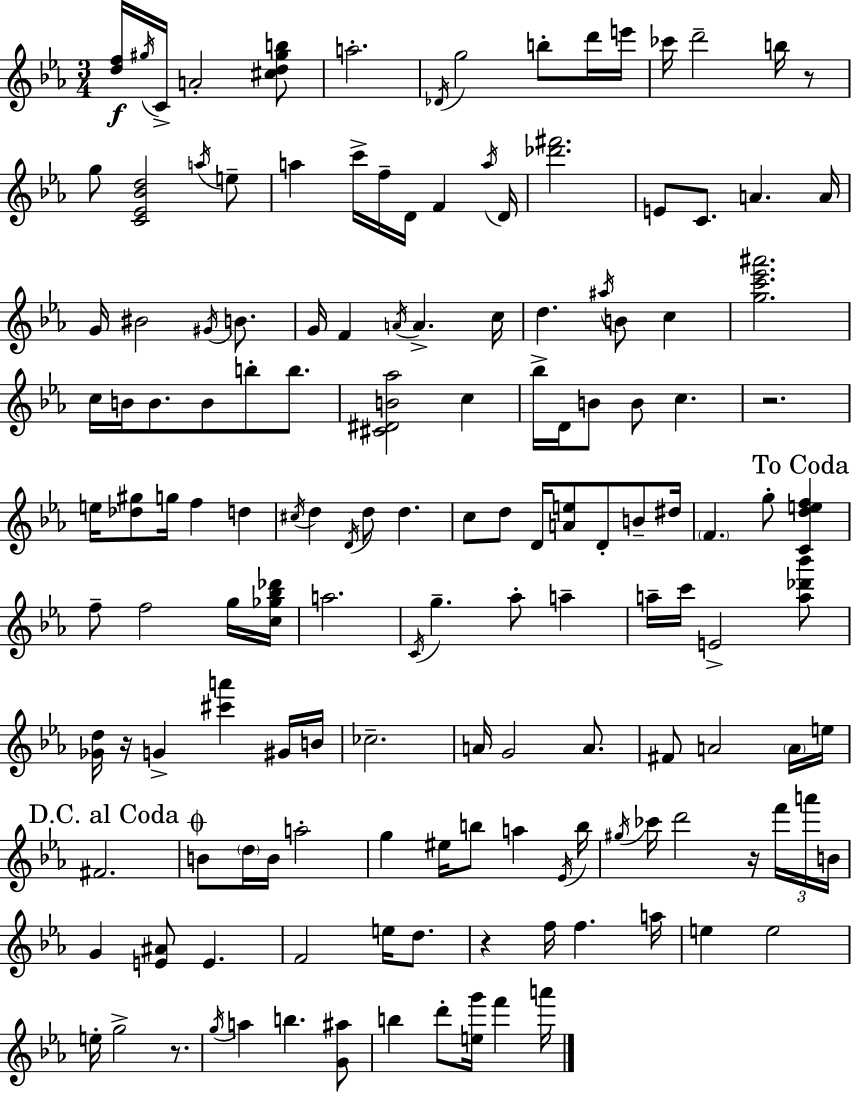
X:1
T:
M:3/4
L:1/8
K:Cm
!f![df]/2 {/^g/2} !accent!C/2 .=A4 [^cd^g=b] | .=a6 | {/_D/2} g4 .=b =d'/2 =e'/2 | _c'/2 !tenuto!d'4 =b/2 z |
g [CEBd]4 {/=a/2} !tenuto!=e | =a2 !accent!c'/2 !tenuto!f/2 D/2 F2 {/=a/2} D/2 | [_d'^f']6 | =E C3/2 =A3 =A/2 |
G/2 ^B4 {/^G/2} =B3/2 | G/2 F2 {/=A/2} !accent!=A3 c/2 | d3 {/^a/2} =B c2 | [gc'e'^a']6 |
c/2 =B/2 =B3/2 =B .=b =b3/2 | [^C^D=Ba]4 =c2 | !accent!b/2 D/2 =B =B c3 | z6 |
=e/2 [_d^g] =g/2 f2 =d2 | {/^c/2} d2 {/D/2} d d3 | c d D/2 [=A=e] .D !tenuto!=B ^d/2 | F3 .g [Cd=ef]2 "^To Coda"|
!tenuto!f f4 g/2 [c_gb_d']/2 | =a6 | {/C/2} !tenuto!g3 .a !tenuto!=a2 | !tenuto!=a/2 c'/2 !accent!=E4 [=a_d'b'] |
[_Gd]/2 z/2 !accent!=G2 [^c'=a']2 ^G/2 =B/2 | !tenuto!_c6 | =A/2 G4 =A3/2 | ^F =A4 =A/2 =e/2 |
^F6 "^D.C. al Coda"| !coda!=B d/2 =B/2 .=a4 | g2 ^e/2 =b =a2 {/_E/2} =b/2 | {/^g/2} _c'/2 d'4 z/2 (3f'/2 =a'/2 =B/2 |
G2 [=E^A] =E3 | F4 =e/2 d3/2 | z2 f/2 f3 =a/2 | =e2 =e4 |
.=e/2 !accent!g4 z3/2 | {/g/2} =a2 =b3 [G^a] | =b2 .d' [=eg']/2 f'2 =a'/2 |]